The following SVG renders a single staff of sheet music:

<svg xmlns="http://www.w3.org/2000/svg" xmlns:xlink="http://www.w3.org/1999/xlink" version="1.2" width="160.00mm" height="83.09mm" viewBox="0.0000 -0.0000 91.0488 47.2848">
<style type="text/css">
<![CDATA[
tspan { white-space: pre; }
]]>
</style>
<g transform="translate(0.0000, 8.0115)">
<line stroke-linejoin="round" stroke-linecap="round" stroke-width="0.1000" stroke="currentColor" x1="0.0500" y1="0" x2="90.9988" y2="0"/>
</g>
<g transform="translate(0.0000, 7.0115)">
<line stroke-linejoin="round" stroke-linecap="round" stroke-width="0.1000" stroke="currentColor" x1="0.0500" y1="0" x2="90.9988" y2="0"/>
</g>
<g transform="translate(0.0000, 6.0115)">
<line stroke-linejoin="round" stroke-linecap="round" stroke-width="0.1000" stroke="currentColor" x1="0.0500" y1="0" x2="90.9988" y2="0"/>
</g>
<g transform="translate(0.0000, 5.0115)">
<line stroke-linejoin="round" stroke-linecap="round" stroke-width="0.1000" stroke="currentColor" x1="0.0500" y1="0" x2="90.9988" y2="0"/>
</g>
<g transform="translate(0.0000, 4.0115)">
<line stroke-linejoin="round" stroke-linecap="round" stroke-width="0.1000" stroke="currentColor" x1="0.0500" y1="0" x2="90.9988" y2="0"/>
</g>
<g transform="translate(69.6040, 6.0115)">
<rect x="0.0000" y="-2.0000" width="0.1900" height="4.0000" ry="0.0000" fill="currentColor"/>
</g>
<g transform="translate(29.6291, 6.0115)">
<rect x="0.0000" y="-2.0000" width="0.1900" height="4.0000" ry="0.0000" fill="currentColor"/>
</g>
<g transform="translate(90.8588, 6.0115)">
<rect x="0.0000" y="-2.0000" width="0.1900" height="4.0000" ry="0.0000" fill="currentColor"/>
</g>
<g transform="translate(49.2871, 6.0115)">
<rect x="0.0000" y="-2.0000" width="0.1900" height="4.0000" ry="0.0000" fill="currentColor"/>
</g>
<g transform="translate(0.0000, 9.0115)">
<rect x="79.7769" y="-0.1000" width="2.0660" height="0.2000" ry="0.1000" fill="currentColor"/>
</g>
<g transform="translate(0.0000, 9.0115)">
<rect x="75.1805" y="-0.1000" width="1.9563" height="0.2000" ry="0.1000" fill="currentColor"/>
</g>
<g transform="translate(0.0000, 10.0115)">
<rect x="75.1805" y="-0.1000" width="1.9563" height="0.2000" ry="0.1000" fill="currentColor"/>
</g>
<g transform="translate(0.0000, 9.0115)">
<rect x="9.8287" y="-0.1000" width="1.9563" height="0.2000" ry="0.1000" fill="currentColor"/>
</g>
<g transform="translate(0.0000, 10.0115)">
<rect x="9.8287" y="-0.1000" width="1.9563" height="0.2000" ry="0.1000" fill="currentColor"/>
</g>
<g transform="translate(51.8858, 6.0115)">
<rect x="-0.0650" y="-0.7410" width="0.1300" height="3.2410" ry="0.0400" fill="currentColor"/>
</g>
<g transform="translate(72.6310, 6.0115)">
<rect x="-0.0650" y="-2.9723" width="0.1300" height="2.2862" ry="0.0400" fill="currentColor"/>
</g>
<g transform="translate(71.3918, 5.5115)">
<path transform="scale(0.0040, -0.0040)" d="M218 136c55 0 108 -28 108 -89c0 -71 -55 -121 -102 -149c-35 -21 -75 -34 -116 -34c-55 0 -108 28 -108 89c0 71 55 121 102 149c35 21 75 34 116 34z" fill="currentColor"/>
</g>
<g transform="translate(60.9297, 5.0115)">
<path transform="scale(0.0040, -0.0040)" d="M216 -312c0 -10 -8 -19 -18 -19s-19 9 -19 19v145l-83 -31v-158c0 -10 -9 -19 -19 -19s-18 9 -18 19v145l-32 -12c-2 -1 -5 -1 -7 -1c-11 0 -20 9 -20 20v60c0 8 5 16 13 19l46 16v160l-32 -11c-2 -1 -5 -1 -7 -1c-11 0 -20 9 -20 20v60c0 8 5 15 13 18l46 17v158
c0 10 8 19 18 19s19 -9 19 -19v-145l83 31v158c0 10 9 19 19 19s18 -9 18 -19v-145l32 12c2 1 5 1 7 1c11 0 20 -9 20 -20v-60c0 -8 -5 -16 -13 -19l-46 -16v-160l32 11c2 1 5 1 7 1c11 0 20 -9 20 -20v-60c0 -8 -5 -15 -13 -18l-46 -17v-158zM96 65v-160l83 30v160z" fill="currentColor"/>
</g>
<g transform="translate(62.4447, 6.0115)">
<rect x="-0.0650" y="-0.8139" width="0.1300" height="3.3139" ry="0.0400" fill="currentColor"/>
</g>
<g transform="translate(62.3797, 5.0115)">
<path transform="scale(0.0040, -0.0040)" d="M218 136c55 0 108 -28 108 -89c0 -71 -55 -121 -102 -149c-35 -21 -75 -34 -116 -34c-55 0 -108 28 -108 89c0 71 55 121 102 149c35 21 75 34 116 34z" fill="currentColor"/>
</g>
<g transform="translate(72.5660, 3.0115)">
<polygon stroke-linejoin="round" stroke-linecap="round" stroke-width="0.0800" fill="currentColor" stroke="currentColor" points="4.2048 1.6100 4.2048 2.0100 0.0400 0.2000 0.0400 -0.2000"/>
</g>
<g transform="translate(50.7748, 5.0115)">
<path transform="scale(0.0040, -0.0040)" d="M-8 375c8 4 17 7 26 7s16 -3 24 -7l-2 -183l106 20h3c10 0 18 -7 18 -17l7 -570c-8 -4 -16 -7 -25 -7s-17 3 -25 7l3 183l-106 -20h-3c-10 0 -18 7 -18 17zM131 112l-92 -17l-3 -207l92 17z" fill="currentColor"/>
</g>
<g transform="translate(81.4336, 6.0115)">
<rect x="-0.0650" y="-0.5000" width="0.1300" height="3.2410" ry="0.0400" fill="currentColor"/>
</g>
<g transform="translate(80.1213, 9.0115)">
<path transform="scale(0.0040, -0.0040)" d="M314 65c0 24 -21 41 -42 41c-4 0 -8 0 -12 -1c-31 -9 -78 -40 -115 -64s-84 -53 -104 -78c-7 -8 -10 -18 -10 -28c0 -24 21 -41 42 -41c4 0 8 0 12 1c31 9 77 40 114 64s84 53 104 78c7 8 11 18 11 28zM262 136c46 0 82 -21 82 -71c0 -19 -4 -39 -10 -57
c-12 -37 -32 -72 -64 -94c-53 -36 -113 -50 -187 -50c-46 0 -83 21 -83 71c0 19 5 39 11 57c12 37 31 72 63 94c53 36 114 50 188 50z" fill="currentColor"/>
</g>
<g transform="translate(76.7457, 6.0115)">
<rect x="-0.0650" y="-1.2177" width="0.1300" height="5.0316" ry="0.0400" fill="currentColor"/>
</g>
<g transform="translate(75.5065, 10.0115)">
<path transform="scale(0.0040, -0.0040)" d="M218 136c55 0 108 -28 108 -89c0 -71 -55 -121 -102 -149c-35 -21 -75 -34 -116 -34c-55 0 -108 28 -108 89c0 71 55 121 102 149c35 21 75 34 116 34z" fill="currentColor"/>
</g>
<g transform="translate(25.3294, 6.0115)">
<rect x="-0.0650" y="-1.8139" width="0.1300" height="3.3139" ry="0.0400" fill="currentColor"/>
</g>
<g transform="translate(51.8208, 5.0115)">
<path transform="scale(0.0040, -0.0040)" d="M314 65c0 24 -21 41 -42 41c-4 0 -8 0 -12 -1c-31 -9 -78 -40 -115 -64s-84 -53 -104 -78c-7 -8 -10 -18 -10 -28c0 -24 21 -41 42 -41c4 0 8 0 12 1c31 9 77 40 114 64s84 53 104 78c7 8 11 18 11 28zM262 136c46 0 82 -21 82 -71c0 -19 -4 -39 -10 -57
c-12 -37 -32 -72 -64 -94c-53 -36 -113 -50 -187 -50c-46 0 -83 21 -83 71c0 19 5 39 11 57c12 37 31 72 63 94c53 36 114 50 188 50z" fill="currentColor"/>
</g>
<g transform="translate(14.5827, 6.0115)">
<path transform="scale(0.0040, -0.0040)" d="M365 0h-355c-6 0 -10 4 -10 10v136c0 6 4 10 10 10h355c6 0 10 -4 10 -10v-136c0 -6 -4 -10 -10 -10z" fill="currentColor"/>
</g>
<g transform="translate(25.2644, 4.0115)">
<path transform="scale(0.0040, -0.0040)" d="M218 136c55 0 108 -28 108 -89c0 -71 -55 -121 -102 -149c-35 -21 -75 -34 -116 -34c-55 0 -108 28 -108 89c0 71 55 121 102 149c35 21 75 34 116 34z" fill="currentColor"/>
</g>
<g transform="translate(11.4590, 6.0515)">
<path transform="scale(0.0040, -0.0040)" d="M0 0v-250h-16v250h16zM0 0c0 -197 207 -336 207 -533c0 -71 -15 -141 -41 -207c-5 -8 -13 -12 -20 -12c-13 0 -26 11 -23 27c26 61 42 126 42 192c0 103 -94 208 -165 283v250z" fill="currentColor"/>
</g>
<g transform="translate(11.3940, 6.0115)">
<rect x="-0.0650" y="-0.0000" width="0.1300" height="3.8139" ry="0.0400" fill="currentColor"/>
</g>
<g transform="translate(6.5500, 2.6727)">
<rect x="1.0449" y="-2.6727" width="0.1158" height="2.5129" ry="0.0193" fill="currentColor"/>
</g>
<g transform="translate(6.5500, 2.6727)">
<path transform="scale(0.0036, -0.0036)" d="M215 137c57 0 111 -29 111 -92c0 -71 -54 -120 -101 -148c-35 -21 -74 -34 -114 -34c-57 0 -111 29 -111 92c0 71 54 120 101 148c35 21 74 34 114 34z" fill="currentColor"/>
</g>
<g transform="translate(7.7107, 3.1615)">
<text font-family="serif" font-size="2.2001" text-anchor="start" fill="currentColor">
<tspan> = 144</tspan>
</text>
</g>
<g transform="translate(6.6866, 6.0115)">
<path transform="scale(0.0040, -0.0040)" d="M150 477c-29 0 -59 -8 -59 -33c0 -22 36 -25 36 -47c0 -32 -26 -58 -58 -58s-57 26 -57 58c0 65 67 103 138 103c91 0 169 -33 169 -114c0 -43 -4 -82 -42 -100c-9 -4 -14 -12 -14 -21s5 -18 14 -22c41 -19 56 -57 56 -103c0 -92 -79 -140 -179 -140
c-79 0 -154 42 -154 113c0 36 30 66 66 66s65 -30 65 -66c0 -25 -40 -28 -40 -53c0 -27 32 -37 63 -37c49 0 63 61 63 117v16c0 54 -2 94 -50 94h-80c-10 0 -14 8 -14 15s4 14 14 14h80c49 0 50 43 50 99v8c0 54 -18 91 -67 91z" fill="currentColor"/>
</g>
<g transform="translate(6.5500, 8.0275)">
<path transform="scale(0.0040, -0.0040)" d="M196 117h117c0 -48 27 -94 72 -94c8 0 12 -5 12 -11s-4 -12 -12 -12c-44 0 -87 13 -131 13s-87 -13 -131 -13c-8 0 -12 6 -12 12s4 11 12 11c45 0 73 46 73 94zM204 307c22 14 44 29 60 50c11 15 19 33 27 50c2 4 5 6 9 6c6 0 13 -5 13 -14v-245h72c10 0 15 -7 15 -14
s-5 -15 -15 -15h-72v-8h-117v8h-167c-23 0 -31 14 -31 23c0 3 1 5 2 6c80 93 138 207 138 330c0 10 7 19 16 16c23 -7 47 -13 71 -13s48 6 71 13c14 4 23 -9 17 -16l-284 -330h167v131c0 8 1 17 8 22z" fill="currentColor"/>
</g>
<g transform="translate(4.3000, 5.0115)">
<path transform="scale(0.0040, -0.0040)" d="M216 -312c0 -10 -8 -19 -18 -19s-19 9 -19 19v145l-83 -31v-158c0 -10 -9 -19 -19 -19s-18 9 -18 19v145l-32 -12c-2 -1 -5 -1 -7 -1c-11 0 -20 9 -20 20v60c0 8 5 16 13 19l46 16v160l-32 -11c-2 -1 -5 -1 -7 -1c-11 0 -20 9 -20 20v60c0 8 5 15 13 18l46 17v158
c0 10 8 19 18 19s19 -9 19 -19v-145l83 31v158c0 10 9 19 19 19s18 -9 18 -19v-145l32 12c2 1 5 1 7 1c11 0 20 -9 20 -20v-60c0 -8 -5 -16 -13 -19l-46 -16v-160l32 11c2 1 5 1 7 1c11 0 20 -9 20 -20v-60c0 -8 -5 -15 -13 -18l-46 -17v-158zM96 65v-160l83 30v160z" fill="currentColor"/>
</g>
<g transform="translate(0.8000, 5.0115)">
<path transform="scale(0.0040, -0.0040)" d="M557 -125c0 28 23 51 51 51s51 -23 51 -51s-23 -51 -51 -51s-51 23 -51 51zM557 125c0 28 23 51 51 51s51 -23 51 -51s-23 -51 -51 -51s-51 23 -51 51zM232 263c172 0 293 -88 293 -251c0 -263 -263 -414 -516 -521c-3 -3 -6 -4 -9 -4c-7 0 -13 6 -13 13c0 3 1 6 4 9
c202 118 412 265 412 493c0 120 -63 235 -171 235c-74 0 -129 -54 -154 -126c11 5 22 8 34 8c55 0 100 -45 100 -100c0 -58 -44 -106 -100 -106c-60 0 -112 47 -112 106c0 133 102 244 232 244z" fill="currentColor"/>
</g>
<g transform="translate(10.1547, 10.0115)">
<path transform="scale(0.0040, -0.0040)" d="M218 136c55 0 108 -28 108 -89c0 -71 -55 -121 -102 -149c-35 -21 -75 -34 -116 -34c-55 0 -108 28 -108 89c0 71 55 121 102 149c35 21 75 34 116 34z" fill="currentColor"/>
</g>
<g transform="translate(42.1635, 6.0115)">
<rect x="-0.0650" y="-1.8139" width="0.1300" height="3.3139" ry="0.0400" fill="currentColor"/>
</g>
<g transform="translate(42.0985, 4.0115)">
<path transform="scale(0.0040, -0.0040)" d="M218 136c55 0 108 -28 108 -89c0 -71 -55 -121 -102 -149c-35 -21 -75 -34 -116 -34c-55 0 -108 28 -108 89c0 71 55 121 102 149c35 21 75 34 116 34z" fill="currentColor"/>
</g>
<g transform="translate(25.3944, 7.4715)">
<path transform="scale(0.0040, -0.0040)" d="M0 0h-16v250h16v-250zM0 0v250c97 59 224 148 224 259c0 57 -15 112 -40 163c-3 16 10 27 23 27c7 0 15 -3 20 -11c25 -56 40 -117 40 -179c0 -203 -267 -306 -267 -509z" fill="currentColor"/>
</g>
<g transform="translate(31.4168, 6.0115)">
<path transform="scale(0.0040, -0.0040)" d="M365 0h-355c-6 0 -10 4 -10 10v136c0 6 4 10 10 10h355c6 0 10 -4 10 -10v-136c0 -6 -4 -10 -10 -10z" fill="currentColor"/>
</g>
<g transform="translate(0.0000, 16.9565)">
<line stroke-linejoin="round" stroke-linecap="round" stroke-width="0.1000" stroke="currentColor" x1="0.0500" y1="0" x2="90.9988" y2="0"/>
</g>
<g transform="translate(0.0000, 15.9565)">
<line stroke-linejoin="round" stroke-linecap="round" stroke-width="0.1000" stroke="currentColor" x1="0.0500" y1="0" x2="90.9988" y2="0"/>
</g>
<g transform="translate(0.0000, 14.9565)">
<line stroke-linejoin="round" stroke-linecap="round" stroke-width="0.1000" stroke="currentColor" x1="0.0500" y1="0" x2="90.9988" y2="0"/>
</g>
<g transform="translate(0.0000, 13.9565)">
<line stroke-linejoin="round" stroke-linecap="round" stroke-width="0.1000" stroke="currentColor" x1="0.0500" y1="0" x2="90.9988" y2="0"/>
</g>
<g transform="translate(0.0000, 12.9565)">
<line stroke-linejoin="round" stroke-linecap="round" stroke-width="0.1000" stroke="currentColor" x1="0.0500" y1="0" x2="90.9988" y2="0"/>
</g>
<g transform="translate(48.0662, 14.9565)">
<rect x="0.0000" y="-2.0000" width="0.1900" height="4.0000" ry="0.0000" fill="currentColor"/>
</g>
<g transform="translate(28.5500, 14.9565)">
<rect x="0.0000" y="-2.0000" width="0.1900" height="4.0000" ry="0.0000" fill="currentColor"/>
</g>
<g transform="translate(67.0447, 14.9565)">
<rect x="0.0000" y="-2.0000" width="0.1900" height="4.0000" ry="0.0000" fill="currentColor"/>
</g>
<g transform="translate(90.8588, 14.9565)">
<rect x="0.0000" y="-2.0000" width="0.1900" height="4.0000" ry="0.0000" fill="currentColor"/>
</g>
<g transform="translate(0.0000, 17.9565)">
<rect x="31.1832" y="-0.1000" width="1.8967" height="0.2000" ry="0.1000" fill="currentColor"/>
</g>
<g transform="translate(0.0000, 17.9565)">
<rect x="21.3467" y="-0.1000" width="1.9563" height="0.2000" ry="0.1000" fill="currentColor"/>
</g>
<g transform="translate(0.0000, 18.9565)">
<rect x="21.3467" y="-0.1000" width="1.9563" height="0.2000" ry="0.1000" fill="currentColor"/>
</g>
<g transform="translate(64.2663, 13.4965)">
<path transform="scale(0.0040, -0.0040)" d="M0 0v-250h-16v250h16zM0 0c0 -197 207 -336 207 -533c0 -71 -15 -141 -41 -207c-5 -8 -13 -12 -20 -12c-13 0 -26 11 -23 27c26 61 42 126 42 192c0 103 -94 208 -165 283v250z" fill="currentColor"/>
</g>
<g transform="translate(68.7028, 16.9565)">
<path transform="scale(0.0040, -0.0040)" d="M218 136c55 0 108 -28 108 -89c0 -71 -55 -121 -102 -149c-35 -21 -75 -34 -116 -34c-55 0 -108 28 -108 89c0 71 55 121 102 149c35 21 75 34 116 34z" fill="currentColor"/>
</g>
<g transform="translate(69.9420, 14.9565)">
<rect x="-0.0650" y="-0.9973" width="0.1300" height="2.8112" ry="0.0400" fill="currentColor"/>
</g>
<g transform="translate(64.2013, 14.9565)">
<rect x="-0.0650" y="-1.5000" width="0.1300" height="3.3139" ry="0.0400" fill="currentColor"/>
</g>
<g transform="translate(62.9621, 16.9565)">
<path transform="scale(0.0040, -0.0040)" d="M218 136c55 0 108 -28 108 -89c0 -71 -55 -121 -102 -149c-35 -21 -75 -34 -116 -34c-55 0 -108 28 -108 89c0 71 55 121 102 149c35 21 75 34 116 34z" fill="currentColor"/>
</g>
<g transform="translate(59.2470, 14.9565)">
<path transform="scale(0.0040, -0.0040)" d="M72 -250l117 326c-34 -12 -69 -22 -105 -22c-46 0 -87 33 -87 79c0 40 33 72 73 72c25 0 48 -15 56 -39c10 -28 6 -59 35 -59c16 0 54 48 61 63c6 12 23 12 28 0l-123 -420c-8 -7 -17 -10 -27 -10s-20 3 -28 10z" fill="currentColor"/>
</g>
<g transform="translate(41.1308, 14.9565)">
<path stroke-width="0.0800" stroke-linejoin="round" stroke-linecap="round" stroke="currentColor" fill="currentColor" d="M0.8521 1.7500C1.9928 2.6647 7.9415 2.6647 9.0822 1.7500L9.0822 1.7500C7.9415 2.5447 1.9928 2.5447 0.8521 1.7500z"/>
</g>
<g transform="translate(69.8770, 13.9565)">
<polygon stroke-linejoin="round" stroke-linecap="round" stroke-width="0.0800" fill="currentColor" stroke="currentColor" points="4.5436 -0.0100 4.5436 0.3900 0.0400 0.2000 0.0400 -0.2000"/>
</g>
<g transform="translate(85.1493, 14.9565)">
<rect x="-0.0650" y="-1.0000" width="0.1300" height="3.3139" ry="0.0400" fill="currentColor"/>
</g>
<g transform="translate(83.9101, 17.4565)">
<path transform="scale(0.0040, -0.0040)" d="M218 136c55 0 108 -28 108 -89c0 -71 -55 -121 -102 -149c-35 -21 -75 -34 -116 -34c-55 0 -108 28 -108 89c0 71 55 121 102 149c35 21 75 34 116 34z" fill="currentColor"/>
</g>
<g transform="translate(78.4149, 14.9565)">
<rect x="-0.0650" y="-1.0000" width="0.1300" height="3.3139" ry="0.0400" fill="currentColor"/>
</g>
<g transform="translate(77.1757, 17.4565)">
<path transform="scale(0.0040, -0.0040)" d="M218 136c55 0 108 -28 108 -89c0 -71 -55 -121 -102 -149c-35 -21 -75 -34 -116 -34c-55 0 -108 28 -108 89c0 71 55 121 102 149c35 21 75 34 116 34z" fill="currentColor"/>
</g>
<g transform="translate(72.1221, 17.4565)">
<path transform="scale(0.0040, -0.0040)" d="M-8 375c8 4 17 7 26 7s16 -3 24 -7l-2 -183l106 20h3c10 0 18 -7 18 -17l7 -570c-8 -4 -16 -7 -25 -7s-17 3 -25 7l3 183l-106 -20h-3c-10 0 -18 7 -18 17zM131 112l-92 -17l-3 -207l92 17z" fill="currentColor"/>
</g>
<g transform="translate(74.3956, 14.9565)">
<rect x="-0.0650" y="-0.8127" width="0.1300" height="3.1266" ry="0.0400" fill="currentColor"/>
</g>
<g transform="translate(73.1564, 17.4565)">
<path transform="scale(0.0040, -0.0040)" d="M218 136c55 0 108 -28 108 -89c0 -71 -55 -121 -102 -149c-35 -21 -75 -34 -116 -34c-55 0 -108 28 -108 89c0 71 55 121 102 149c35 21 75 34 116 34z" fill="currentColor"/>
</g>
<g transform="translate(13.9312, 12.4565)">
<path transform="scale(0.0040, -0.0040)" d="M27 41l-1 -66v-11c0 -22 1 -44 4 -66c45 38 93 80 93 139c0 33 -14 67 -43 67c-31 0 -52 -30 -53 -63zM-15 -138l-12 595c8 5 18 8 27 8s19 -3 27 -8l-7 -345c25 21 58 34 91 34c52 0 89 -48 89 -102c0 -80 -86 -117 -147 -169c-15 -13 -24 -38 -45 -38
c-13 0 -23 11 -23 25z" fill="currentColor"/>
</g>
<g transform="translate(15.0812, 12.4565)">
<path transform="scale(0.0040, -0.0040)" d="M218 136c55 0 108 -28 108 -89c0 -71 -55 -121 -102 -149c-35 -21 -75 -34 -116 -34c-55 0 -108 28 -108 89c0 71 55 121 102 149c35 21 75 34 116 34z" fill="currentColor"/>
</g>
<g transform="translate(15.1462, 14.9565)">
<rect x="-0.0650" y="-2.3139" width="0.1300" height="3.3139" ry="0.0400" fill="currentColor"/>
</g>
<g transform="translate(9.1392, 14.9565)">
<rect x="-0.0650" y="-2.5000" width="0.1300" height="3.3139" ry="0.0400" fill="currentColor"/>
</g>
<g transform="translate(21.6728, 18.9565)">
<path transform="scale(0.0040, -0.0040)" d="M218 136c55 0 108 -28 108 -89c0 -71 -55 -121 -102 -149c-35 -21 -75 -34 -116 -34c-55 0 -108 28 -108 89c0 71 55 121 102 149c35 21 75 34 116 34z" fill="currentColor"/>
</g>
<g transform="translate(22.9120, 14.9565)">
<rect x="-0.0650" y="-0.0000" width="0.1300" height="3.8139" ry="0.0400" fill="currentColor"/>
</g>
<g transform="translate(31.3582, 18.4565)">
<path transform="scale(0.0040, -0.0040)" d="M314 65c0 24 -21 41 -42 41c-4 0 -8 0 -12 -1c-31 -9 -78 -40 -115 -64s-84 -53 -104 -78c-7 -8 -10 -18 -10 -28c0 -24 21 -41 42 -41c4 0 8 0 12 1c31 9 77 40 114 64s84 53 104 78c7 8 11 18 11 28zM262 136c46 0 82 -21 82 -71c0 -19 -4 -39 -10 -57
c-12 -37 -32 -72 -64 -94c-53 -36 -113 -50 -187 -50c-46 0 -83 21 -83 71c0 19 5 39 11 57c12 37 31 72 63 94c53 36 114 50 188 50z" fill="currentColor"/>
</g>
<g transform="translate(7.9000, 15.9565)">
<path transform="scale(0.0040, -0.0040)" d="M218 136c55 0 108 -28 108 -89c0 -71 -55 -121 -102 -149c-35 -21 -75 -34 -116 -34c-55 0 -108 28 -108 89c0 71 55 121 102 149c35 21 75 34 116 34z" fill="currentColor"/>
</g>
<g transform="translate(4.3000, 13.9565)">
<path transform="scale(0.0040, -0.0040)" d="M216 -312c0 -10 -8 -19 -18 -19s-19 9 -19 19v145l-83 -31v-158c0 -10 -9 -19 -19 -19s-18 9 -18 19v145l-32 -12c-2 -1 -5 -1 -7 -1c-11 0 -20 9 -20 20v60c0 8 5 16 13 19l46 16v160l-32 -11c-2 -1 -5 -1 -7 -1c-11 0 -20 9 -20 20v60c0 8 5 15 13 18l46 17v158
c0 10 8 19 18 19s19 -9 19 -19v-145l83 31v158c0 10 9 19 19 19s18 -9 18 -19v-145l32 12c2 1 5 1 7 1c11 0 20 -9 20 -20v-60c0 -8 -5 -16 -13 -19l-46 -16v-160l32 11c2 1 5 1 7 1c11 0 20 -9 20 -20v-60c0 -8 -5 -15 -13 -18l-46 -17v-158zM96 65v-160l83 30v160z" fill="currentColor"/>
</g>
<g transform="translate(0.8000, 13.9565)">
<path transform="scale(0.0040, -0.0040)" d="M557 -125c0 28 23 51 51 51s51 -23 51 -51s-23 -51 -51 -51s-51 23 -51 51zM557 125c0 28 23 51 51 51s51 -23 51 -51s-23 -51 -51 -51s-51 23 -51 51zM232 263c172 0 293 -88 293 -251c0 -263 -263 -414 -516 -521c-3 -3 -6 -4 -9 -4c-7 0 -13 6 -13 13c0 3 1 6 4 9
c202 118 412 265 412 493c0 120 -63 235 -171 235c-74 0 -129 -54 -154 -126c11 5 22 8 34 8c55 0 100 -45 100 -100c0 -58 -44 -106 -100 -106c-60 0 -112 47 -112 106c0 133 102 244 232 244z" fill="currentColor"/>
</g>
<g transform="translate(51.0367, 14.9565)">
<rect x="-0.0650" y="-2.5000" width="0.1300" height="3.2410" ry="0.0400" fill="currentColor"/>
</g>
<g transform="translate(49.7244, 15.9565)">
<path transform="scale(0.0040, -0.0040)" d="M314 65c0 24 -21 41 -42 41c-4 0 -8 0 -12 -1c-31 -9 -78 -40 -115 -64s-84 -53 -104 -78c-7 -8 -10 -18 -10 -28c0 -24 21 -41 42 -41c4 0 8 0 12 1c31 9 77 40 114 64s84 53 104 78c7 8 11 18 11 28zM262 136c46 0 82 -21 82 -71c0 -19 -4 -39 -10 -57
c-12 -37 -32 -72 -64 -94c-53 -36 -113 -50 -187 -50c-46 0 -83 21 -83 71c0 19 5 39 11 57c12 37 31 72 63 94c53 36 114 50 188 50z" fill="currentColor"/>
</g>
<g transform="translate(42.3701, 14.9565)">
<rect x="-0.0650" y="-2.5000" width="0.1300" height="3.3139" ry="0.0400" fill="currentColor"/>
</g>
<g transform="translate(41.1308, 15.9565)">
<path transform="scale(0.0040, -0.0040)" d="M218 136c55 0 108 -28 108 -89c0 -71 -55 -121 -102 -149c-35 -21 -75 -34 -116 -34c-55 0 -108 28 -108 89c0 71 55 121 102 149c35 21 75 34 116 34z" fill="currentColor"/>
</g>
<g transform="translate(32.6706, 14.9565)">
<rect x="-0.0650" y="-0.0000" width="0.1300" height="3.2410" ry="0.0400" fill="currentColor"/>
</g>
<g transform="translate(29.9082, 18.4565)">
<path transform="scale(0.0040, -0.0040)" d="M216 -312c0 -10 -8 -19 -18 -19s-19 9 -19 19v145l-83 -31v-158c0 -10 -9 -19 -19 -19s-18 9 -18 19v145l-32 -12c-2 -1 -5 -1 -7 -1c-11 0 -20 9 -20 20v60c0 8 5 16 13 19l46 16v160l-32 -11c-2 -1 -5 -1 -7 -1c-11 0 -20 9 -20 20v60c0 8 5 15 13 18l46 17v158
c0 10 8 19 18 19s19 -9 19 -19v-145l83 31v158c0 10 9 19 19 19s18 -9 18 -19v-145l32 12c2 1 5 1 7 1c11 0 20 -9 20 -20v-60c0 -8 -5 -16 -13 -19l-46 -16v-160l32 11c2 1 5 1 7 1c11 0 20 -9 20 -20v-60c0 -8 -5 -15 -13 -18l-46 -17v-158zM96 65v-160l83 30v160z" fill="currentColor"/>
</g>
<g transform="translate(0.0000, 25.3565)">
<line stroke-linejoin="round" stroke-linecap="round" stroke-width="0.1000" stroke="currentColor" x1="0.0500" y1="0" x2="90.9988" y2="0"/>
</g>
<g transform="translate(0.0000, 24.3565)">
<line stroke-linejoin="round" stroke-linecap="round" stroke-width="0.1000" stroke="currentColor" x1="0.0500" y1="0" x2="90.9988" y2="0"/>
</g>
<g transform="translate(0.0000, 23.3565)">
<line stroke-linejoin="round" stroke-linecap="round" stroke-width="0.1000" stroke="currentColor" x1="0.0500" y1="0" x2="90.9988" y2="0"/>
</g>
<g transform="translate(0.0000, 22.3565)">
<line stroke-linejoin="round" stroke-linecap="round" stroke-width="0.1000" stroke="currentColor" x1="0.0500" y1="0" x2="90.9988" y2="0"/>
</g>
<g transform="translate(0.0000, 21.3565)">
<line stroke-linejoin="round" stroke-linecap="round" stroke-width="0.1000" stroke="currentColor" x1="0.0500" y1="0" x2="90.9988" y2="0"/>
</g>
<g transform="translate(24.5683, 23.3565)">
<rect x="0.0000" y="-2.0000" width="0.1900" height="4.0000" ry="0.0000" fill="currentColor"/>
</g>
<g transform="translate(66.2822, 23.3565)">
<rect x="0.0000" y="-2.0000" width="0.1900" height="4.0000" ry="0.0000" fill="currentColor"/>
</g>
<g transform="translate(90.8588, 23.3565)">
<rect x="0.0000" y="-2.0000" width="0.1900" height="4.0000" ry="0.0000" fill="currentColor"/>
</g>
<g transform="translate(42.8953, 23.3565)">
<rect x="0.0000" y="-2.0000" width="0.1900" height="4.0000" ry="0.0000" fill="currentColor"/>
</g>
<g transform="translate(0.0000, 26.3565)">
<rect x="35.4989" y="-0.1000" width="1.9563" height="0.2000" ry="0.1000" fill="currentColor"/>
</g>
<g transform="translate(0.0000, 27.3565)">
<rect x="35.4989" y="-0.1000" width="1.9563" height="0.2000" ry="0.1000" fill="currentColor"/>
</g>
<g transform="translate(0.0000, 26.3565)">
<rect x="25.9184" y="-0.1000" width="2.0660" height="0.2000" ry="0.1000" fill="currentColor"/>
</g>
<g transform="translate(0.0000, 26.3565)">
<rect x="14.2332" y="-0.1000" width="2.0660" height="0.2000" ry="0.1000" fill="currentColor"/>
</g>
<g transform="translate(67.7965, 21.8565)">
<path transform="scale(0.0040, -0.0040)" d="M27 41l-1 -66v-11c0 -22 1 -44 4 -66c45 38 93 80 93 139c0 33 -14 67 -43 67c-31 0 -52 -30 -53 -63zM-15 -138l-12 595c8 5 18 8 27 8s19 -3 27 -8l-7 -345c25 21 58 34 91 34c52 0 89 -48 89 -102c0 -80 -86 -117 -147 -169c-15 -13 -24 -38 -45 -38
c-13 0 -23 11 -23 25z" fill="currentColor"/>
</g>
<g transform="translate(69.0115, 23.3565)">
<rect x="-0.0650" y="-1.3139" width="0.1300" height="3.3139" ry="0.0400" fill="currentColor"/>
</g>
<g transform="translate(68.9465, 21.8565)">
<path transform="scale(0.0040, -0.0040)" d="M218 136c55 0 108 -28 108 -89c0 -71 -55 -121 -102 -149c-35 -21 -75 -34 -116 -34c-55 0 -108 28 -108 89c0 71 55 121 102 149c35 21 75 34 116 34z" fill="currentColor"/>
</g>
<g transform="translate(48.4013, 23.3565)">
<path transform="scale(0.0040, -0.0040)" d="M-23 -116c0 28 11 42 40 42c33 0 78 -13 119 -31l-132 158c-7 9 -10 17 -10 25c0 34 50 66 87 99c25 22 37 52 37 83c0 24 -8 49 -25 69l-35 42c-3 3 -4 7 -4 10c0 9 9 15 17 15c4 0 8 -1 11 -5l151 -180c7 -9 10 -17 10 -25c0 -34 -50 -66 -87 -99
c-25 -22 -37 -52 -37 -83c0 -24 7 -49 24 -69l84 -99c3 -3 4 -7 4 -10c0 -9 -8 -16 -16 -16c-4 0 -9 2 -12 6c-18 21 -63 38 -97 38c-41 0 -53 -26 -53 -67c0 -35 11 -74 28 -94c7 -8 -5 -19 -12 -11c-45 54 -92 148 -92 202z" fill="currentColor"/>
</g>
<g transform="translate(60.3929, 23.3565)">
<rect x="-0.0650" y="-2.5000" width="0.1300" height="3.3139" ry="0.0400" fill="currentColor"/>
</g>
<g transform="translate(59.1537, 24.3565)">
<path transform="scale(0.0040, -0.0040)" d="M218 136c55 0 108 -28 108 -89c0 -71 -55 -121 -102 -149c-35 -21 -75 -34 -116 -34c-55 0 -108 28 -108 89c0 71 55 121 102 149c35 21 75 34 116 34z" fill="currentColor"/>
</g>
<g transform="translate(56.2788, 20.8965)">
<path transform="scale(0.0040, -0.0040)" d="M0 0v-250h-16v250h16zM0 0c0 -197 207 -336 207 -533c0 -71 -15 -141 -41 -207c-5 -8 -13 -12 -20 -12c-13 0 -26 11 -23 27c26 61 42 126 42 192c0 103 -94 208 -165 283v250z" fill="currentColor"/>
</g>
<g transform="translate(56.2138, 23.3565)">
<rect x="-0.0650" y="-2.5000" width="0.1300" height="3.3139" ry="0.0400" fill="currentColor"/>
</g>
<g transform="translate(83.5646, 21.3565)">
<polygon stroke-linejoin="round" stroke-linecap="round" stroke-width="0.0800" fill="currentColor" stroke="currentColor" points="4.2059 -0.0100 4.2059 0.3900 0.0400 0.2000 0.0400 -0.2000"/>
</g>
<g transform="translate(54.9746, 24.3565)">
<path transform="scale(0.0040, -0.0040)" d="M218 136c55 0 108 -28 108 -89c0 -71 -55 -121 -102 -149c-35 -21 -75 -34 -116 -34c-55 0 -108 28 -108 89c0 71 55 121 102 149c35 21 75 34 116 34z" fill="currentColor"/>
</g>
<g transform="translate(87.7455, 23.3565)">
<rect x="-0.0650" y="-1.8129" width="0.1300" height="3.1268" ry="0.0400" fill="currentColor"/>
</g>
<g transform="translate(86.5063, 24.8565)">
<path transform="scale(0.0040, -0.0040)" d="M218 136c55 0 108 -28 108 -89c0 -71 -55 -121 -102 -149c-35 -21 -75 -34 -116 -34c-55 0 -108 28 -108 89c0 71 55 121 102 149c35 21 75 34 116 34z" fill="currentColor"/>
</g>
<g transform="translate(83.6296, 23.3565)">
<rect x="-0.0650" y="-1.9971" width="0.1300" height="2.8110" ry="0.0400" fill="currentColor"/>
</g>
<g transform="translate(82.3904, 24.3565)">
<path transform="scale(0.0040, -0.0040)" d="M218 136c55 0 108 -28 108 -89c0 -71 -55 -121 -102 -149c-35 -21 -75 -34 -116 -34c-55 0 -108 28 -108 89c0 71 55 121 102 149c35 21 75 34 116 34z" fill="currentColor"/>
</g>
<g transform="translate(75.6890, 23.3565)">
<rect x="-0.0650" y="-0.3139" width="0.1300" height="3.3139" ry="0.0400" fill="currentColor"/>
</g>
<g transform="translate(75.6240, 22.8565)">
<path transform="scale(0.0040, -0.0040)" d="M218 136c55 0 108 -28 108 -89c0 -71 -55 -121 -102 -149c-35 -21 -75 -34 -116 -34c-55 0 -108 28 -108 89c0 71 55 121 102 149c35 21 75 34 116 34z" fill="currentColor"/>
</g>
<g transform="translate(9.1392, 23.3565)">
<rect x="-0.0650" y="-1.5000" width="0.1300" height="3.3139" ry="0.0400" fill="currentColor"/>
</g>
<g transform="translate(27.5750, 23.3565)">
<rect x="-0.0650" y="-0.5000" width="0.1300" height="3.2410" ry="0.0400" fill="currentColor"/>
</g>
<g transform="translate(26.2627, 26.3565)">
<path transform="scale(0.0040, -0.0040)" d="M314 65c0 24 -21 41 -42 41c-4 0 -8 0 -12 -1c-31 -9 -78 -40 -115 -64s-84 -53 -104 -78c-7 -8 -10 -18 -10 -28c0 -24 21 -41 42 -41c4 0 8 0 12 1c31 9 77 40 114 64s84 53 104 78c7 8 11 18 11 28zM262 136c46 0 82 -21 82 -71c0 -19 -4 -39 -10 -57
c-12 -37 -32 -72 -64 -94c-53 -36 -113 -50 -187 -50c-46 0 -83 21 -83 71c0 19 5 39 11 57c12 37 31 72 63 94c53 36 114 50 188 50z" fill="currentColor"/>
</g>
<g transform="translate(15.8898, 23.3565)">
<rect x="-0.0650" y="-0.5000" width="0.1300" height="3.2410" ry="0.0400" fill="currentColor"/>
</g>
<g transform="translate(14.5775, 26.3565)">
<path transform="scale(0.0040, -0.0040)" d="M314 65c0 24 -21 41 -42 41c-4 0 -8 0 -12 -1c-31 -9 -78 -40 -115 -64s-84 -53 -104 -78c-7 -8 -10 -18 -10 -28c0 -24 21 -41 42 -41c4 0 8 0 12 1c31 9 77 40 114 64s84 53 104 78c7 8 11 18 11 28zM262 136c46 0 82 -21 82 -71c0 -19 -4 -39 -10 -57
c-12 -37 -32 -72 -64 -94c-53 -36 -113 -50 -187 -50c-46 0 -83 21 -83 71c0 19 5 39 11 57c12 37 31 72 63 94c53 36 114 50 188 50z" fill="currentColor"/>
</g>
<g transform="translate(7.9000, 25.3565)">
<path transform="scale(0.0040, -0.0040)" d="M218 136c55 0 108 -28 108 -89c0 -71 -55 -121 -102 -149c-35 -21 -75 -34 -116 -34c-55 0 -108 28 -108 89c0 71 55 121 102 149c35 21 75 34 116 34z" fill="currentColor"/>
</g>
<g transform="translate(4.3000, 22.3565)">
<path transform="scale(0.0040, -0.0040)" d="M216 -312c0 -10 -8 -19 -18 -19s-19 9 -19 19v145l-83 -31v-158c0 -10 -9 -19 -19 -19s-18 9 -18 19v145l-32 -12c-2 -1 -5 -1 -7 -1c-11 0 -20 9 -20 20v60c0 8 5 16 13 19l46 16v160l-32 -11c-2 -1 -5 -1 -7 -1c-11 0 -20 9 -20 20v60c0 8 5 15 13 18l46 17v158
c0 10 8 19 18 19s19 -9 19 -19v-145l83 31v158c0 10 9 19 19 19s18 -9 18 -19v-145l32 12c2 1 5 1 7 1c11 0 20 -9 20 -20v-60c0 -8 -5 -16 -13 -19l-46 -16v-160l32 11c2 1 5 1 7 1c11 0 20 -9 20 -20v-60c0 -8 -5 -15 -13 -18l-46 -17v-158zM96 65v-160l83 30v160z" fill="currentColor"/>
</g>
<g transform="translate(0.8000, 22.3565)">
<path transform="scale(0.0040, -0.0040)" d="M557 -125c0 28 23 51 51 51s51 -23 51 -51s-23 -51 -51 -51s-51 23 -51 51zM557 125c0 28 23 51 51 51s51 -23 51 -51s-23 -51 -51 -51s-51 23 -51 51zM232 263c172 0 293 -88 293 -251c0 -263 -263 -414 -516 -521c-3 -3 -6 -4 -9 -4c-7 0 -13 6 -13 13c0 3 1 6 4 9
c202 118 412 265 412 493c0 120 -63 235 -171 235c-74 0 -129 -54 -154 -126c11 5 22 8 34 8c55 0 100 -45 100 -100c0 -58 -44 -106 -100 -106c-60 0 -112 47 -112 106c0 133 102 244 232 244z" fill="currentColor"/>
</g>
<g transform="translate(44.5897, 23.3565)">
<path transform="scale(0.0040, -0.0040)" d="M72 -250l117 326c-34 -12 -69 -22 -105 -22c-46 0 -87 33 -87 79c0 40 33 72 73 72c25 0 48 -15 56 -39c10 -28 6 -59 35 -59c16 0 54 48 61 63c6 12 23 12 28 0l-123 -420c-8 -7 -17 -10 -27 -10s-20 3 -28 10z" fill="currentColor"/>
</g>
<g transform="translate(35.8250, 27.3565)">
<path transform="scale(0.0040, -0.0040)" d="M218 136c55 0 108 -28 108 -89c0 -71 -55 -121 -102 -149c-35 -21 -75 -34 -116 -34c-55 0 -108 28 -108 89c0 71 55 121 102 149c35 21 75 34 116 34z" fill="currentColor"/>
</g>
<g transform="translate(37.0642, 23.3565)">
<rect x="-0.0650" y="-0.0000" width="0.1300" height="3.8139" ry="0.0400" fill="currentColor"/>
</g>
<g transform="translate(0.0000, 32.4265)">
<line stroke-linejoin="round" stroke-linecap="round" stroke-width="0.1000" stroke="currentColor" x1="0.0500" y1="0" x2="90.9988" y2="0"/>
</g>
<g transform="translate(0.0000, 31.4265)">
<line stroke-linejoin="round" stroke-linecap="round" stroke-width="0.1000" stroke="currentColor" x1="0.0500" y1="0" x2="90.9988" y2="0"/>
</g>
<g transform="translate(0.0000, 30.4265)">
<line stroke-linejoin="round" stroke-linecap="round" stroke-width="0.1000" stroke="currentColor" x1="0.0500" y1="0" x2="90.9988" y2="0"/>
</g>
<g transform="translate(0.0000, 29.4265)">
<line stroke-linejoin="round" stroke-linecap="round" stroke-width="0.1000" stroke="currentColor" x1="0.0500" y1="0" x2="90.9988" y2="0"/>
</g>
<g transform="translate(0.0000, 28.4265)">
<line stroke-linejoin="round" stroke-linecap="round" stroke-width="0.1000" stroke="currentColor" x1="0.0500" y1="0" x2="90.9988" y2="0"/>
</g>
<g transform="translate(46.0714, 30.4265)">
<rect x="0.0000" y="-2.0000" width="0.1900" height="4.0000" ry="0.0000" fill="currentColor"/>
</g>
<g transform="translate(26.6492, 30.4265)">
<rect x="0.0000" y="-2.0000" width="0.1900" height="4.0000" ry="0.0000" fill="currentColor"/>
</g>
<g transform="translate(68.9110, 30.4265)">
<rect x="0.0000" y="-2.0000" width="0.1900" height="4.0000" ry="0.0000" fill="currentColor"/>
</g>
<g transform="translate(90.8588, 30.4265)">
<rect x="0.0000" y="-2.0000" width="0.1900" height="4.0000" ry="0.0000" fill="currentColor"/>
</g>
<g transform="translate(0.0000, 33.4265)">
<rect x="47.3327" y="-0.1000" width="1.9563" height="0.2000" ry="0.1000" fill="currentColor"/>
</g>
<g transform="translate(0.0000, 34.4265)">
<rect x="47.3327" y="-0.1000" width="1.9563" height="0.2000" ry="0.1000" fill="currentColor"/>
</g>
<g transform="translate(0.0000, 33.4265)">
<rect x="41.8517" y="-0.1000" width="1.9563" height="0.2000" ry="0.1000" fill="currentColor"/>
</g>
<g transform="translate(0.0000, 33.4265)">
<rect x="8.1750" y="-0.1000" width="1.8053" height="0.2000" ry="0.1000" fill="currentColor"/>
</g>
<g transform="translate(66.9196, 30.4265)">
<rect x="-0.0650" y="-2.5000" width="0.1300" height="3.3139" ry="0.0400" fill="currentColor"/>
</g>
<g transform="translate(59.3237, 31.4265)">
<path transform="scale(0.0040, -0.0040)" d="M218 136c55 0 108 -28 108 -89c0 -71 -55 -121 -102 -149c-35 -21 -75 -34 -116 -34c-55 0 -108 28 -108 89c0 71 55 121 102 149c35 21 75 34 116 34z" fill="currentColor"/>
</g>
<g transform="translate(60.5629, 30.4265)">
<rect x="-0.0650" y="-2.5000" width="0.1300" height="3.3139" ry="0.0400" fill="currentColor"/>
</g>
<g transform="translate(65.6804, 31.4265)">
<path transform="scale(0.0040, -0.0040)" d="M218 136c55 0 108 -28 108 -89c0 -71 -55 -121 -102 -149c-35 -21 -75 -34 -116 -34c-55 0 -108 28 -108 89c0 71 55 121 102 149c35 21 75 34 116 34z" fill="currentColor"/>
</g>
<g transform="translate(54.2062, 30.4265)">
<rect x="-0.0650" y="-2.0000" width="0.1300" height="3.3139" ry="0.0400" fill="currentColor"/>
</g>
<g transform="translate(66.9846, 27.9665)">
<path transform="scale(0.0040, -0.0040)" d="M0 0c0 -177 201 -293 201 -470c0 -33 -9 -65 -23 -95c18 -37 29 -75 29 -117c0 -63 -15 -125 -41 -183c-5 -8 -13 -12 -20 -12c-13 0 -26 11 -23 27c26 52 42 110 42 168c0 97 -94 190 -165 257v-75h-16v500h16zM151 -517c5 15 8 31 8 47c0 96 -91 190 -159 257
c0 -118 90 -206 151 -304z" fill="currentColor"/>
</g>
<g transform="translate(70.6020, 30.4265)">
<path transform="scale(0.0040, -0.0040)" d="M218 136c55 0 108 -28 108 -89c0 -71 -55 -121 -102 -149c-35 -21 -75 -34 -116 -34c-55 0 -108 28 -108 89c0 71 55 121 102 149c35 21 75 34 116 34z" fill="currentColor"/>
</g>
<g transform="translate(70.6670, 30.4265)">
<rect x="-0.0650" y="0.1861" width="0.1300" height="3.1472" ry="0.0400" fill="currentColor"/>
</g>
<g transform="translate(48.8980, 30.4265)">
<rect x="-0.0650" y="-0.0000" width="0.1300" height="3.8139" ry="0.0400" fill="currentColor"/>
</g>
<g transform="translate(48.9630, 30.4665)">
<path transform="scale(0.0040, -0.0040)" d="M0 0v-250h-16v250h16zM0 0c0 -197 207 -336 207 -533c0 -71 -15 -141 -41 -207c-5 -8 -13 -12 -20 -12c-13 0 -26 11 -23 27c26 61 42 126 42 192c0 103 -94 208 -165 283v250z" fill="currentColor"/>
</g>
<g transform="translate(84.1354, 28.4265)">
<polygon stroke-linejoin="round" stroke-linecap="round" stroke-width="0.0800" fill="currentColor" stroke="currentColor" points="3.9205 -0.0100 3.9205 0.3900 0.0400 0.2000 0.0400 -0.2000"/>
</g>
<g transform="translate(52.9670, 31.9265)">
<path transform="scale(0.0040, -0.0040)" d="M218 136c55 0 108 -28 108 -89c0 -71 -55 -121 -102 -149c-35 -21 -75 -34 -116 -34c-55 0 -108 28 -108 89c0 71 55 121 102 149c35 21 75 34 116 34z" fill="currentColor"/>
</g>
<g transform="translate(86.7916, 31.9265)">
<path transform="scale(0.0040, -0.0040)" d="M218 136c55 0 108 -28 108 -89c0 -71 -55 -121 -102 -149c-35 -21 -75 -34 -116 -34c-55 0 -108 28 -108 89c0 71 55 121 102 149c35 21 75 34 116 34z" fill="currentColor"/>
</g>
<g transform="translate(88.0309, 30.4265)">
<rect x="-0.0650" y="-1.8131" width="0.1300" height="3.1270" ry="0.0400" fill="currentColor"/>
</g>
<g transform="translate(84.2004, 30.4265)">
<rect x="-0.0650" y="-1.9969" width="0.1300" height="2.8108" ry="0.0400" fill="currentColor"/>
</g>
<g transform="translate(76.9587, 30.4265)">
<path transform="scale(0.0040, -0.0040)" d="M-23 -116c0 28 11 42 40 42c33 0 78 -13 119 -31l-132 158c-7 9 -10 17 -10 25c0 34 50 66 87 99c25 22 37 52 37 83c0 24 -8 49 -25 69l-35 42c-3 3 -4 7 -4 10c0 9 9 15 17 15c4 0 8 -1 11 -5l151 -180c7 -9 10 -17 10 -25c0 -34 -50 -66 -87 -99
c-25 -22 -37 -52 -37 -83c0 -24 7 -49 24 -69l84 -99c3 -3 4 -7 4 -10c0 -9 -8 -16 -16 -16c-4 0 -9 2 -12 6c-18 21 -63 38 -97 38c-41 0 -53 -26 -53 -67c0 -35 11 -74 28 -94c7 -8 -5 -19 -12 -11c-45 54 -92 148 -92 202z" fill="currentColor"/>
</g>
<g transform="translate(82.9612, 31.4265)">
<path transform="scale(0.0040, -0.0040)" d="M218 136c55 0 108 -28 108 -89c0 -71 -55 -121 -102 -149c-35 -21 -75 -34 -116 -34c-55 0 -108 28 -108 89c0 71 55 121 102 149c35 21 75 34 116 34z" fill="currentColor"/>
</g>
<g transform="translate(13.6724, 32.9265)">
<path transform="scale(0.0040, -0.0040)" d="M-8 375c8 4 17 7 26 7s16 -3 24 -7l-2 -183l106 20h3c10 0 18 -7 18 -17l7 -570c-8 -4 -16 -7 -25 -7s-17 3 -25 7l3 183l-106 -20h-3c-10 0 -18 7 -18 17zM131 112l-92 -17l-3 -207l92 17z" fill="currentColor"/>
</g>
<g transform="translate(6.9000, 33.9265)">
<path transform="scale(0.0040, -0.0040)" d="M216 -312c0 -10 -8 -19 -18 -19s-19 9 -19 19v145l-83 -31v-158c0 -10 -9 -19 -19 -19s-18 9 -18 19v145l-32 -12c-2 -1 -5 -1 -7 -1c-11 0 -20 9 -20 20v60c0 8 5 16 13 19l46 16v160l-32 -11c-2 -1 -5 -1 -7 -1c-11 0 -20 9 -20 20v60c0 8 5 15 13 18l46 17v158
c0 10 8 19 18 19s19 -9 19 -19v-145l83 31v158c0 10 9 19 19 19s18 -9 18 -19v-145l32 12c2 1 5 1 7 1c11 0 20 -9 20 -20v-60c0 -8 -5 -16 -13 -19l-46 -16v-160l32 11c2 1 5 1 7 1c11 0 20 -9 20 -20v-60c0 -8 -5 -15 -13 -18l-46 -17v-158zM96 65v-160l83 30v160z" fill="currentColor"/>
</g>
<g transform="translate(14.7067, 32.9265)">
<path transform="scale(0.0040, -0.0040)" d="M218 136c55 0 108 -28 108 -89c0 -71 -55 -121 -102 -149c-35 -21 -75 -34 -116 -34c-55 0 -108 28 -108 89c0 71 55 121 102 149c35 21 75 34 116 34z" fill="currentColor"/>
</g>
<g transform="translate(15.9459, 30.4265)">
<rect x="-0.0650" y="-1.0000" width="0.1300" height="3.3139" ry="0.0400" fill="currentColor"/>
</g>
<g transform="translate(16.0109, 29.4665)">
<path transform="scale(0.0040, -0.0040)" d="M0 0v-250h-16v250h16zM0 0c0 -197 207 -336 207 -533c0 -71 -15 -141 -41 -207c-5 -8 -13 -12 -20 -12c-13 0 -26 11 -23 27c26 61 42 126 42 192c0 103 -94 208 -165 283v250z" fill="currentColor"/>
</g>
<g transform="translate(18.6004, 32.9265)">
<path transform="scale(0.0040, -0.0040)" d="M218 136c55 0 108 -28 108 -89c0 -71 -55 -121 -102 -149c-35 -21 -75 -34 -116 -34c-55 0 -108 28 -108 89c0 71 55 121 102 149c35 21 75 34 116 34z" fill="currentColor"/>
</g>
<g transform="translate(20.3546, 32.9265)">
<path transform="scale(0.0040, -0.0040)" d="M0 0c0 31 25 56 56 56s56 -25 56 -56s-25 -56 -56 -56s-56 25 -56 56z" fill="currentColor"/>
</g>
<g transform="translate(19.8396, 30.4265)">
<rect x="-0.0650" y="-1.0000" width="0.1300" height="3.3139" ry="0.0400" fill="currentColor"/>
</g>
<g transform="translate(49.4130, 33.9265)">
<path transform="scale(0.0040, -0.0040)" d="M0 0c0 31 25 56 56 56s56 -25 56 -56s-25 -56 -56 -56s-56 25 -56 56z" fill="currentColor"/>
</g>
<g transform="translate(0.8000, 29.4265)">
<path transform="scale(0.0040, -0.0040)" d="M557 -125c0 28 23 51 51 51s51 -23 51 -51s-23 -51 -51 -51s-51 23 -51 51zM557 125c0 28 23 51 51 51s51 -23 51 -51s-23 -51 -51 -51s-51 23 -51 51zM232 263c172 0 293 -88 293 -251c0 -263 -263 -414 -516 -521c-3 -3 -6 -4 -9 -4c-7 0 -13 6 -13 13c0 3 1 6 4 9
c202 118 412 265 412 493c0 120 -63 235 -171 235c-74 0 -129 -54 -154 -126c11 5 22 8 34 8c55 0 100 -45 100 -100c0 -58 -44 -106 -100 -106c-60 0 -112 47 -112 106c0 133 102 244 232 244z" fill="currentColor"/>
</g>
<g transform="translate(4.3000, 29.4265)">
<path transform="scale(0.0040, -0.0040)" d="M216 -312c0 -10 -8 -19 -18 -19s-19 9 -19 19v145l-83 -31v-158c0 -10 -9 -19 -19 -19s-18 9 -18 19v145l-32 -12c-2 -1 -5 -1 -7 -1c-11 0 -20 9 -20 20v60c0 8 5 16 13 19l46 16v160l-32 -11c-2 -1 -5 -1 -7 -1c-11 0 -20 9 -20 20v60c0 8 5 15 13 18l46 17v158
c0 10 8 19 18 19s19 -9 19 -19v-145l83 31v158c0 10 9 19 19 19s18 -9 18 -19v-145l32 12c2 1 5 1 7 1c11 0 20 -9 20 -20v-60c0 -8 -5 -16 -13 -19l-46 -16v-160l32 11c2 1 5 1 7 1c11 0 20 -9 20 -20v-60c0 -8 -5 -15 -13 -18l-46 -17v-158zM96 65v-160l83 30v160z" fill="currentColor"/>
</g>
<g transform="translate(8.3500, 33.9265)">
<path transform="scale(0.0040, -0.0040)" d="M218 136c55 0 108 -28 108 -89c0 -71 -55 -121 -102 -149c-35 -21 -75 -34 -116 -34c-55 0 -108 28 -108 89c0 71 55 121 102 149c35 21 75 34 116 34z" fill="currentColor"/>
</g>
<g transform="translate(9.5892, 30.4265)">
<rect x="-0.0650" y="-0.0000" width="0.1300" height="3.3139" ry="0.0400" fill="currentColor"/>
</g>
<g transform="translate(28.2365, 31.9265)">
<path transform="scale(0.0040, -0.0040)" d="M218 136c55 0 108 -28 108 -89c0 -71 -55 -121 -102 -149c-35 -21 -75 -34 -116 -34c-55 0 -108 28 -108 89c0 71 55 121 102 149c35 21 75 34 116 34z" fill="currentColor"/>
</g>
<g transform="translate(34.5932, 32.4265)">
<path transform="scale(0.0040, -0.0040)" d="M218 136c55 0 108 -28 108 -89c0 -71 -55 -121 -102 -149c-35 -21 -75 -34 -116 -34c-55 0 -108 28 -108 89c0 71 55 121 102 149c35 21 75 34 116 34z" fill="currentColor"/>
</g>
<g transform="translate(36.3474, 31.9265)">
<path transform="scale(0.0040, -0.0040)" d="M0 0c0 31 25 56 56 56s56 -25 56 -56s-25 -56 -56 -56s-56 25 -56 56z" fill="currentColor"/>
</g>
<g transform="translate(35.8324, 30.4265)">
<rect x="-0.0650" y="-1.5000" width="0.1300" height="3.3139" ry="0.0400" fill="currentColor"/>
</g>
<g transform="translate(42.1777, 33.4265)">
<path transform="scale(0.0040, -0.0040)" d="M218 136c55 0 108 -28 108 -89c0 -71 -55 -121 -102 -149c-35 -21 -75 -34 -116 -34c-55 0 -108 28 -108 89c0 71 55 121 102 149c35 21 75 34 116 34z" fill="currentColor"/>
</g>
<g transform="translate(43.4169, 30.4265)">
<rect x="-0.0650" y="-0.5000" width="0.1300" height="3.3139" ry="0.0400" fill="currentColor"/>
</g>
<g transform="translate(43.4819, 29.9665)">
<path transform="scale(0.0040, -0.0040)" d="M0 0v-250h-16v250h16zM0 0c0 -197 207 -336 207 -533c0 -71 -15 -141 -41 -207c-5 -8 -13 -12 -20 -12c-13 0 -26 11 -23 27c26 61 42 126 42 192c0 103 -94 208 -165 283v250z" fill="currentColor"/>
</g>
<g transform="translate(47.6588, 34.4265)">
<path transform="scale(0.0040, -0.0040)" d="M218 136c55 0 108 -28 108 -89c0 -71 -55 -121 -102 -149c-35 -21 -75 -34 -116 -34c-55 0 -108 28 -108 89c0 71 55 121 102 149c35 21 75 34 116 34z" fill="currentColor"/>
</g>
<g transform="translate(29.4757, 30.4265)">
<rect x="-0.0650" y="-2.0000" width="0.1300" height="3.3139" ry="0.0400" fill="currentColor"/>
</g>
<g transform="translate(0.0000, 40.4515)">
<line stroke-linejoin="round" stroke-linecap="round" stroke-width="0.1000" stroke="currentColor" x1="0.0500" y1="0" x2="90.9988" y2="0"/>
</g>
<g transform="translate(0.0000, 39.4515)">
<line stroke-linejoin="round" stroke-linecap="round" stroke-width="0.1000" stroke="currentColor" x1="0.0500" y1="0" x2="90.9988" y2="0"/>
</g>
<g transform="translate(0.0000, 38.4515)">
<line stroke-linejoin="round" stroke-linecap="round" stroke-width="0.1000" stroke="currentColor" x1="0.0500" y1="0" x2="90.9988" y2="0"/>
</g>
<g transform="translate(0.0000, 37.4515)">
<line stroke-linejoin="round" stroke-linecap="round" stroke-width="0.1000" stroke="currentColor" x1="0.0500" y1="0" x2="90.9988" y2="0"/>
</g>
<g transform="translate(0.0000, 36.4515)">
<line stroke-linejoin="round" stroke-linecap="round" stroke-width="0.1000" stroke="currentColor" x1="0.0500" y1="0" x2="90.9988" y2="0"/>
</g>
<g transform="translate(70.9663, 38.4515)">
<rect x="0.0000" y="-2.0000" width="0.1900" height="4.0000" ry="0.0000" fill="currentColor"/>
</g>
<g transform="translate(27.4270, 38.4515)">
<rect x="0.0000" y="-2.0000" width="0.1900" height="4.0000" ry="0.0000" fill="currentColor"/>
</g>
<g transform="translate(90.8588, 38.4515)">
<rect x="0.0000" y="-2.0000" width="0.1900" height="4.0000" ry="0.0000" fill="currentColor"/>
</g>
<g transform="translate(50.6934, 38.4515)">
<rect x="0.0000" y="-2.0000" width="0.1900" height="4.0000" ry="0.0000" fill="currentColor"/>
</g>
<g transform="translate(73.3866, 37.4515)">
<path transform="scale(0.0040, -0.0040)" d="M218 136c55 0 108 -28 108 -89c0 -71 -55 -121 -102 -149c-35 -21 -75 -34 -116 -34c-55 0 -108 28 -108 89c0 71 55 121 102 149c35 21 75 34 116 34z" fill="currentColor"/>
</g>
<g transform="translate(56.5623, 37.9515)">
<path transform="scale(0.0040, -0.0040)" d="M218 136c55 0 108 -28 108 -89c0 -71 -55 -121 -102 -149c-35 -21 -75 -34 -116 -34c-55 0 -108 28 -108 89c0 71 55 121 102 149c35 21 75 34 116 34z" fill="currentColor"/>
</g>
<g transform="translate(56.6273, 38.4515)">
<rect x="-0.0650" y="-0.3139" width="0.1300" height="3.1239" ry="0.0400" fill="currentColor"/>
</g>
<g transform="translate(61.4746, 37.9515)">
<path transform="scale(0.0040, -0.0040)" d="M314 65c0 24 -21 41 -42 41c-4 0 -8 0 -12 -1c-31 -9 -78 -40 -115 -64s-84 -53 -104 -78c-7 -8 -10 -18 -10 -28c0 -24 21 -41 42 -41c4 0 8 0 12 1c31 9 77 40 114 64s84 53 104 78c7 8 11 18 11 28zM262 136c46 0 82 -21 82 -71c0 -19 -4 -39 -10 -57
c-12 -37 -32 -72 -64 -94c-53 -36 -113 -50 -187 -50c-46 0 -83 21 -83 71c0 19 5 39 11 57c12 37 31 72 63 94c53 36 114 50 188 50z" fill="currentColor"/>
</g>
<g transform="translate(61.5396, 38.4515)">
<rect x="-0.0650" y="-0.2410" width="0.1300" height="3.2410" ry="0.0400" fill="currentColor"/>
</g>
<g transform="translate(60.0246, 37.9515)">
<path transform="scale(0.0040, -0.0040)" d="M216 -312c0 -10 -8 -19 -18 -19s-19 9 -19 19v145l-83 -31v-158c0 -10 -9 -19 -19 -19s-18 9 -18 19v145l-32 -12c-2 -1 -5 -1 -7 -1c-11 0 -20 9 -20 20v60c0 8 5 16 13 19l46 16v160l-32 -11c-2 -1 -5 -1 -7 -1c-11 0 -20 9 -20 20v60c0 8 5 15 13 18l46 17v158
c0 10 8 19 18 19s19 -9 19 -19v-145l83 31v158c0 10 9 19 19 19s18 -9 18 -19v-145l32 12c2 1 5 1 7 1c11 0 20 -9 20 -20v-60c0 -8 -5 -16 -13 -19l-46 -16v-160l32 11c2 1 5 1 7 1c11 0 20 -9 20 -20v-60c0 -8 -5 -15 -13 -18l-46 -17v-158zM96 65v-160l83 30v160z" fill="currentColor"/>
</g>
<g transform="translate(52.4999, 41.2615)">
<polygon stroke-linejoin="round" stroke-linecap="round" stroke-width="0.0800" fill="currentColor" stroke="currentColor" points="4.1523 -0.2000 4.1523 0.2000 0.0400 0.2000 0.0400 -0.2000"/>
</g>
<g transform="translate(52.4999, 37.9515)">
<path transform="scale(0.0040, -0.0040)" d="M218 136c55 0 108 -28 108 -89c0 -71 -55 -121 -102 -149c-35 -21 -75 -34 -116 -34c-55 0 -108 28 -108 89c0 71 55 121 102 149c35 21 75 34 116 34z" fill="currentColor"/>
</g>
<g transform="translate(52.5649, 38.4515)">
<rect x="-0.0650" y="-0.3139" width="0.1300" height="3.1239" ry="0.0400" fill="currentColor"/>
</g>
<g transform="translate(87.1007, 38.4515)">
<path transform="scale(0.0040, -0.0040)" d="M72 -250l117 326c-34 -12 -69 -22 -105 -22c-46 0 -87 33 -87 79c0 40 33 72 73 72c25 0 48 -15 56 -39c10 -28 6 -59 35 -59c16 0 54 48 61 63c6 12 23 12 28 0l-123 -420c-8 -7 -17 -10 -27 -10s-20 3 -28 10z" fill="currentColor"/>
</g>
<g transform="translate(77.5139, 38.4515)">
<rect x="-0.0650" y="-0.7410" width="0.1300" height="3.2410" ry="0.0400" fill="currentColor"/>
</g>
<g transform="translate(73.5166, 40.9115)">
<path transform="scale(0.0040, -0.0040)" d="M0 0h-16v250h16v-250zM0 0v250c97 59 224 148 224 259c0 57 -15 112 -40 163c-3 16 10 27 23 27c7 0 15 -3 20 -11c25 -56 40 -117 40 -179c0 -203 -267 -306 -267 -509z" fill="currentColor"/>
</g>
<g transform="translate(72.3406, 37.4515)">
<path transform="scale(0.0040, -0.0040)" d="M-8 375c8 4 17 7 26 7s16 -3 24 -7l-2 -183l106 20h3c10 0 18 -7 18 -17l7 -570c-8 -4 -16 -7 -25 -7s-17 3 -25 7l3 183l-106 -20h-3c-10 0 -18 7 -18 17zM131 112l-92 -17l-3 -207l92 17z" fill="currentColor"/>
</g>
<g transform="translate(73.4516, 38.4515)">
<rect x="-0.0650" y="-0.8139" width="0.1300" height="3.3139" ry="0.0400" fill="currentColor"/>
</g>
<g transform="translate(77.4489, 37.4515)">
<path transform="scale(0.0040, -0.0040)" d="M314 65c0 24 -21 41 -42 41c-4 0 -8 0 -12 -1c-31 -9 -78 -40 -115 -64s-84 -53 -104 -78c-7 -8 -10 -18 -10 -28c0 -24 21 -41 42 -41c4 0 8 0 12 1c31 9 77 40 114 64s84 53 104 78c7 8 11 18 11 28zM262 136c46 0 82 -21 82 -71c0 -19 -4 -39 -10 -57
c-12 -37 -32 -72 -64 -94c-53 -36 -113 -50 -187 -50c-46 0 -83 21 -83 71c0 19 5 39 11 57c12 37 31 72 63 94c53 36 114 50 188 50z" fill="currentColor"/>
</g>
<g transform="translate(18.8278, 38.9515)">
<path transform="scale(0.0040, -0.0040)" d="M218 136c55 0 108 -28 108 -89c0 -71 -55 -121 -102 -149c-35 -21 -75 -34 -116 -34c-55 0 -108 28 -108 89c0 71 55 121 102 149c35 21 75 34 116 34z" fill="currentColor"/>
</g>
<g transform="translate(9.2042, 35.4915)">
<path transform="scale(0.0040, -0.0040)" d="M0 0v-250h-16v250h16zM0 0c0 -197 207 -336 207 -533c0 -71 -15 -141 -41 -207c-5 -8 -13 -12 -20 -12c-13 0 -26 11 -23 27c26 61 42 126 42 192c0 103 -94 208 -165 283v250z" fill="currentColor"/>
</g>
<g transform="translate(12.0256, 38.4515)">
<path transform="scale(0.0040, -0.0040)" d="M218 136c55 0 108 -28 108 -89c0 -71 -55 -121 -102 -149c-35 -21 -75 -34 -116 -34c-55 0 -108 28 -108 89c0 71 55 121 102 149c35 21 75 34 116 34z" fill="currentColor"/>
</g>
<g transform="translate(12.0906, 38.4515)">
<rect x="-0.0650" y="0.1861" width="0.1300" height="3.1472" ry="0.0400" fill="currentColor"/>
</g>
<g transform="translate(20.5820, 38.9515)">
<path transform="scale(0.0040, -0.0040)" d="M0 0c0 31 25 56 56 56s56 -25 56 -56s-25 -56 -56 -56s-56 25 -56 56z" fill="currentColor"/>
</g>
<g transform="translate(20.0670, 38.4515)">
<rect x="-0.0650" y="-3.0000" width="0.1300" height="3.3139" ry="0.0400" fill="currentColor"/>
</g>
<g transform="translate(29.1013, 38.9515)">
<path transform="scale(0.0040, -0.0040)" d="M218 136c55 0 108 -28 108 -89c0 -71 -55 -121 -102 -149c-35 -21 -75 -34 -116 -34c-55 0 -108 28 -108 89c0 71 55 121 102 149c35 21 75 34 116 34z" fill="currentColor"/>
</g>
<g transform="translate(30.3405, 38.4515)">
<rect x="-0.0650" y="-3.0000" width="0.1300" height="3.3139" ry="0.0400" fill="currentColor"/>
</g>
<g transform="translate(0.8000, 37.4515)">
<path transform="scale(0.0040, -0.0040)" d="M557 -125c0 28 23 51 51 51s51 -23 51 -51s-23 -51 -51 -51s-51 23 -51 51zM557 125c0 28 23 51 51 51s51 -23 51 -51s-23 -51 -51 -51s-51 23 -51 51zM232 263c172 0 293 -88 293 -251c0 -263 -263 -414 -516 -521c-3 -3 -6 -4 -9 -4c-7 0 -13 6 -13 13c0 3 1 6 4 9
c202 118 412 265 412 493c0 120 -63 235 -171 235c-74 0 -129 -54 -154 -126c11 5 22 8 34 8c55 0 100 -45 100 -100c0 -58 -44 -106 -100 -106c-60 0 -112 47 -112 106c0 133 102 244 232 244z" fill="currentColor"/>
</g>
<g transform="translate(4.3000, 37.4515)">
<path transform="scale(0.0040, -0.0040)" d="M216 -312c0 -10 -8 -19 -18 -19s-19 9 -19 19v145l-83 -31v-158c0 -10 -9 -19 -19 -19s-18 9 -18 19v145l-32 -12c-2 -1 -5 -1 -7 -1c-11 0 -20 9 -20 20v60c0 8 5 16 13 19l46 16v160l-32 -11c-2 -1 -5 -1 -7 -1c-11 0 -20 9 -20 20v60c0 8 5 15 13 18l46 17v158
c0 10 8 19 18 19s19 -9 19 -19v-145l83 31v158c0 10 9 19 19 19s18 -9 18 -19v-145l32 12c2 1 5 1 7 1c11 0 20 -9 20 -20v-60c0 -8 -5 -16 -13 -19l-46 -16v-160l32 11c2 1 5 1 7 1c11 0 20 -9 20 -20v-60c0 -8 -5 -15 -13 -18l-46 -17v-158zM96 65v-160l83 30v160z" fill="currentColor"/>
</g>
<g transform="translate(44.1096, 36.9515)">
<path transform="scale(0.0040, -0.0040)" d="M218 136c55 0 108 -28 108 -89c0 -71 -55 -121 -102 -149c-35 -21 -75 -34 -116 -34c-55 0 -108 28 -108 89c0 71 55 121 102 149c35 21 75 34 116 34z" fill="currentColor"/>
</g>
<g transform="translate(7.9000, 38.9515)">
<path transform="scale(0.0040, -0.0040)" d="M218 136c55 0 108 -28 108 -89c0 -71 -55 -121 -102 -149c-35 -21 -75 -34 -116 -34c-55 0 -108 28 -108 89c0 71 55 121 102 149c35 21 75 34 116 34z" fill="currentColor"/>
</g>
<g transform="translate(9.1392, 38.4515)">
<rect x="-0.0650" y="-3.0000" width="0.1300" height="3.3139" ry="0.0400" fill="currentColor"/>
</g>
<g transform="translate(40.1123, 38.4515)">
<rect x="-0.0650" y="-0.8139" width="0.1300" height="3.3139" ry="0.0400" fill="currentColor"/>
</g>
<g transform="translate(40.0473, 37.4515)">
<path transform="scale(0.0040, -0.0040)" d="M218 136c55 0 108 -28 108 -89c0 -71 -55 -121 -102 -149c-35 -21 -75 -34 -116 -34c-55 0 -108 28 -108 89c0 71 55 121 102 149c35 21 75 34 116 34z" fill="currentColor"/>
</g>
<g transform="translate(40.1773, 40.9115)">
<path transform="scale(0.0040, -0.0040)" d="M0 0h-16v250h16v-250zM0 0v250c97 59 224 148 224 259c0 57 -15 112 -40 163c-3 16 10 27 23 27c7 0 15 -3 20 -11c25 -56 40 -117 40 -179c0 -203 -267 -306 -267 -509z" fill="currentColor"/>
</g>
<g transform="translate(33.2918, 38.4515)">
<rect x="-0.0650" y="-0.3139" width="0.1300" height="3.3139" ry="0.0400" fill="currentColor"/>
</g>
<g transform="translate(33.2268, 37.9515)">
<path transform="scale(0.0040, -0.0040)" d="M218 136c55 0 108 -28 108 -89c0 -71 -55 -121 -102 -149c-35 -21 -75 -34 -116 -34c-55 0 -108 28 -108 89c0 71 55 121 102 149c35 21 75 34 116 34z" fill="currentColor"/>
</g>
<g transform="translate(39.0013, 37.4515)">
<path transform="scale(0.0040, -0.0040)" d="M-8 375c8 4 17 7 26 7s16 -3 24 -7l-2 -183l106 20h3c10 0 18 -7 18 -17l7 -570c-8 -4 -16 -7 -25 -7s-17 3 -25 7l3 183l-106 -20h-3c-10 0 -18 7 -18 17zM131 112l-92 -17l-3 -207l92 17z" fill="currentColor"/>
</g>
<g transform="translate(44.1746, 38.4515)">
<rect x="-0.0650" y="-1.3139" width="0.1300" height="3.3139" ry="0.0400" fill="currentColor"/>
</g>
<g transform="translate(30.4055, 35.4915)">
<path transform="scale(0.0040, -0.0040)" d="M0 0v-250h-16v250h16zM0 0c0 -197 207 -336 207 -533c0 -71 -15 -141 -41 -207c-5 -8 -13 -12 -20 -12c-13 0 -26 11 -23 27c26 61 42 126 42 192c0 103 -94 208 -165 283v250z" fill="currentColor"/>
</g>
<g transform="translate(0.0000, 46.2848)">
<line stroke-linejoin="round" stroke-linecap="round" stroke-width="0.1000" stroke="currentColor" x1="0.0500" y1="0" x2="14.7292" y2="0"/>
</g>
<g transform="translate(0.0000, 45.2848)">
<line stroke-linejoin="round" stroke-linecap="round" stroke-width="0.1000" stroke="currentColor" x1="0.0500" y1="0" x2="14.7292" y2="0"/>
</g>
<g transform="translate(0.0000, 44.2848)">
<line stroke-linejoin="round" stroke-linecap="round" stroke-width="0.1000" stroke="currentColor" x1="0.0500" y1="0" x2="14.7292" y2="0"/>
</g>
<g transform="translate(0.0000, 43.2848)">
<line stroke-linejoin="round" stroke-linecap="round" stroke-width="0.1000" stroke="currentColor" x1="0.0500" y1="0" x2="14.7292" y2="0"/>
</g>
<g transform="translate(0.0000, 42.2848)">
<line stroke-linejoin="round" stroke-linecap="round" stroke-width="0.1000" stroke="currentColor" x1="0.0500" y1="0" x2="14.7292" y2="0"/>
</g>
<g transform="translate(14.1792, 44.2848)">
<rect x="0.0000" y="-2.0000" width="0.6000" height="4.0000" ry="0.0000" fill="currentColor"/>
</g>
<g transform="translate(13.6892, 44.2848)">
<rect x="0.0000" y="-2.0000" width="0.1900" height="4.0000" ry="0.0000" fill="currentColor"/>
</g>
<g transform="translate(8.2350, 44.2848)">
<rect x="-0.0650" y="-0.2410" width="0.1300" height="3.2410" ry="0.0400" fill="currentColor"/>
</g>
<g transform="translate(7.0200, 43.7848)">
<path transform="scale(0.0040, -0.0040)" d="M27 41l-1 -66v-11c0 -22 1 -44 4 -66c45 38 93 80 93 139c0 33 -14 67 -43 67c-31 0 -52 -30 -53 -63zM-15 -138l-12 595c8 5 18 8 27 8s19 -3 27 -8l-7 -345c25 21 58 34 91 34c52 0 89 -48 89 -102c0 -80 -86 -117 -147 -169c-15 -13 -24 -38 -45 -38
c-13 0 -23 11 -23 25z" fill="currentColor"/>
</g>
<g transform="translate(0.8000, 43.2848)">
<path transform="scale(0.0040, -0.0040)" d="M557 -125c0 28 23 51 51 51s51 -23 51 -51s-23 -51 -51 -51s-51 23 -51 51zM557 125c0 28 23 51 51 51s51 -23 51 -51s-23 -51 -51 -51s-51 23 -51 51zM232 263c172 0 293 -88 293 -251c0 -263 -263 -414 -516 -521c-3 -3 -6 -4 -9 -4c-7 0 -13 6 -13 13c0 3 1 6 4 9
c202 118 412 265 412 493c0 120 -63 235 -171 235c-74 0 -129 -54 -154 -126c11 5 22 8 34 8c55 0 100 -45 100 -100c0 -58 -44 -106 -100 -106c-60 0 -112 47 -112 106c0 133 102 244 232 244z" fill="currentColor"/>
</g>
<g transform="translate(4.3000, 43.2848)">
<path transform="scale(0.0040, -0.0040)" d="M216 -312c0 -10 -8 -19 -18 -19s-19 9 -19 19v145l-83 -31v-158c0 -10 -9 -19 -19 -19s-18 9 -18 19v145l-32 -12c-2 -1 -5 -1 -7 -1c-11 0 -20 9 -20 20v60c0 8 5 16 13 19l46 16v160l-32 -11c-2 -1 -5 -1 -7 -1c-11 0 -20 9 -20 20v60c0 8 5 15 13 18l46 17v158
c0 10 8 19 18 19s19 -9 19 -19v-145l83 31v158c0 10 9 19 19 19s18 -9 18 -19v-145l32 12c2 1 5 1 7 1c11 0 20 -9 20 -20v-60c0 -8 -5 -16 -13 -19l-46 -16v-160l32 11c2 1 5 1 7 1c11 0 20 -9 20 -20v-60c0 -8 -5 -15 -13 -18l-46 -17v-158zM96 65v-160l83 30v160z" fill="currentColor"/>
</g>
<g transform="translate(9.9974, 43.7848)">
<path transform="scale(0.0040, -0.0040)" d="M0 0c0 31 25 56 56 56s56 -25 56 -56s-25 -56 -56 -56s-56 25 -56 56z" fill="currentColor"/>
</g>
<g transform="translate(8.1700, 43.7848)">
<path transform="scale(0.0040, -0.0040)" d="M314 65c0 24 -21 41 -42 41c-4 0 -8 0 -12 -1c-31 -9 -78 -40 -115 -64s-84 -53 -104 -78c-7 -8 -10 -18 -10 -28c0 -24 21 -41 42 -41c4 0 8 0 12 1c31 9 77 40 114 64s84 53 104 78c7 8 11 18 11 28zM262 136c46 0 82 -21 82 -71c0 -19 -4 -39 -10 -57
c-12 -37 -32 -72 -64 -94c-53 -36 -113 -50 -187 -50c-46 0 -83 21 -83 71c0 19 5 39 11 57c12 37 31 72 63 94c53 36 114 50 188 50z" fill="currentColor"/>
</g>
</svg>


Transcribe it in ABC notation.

X:1
T:
M:3/4
L:1/8
Q:1/4=144
K:G clef=bass
C,, z4 A, | z4 A,2 | =F,4 ^F,2 | E, C,, E,,4 |
B,,2 _B,2 C,,2 | ^D,,4 B,,2- | B,,4 z G,, | G,, =F,, =F,,2 =F,,2 |
G,,2 E,,4 | E,,4 C,,2 | z z2 B,, B,,2 | _G,2 E,2 B,, A,, |
^D,,2 =F,, =F,,3 | A,,2 G,,3 E,, | C,,3/2 A,,2 B,,2 B,,/2 | D,2 z2 B,, A,, |
C, D,2 C,3 | C, E,2 =F, G,2 | E, E, ^E,4 | =F, =F,4 z |
_E,6 |]